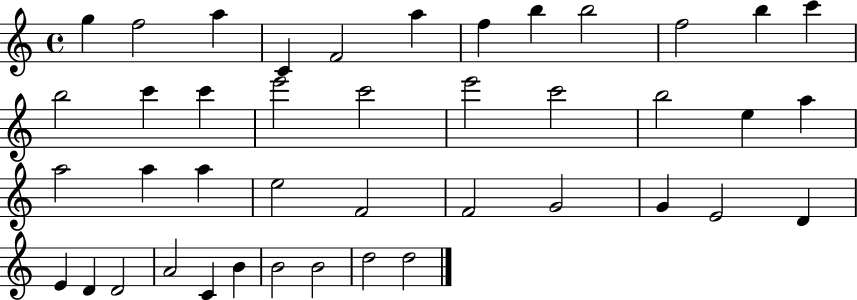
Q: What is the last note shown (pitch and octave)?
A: D5